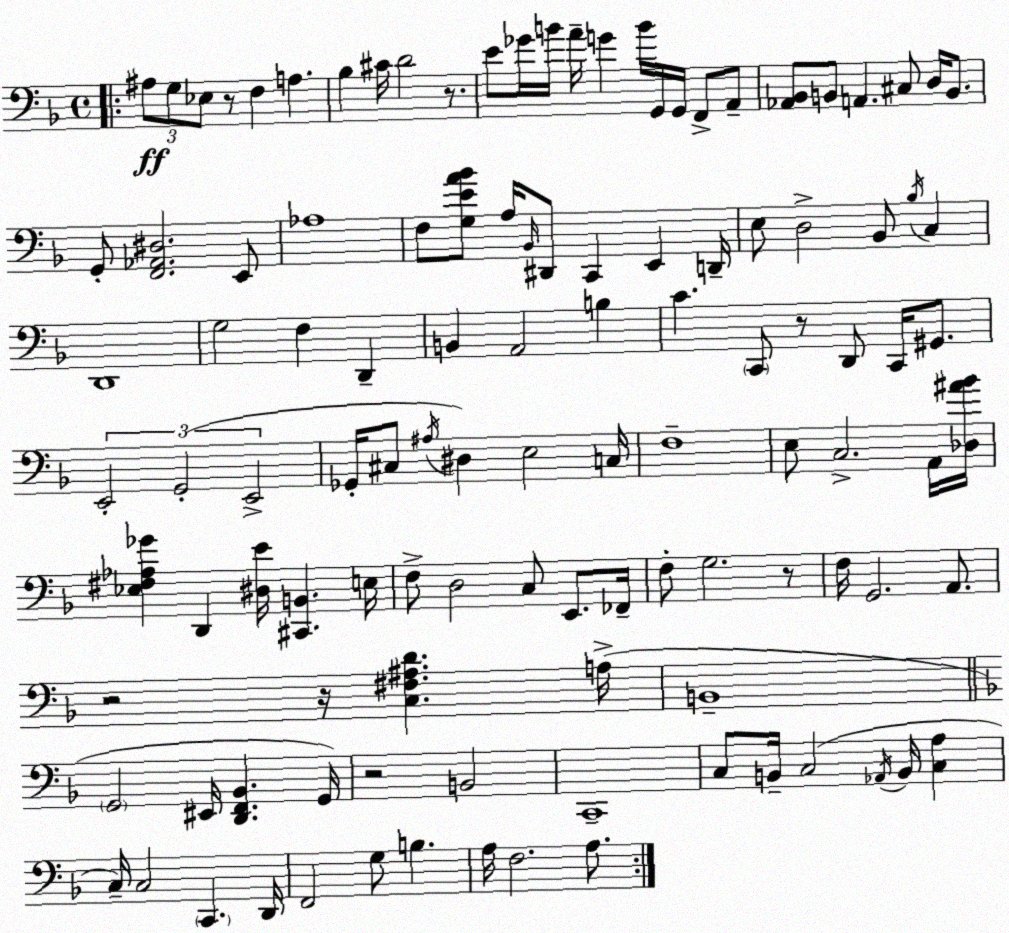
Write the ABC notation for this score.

X:1
T:
M:C
L:1/8
K:F clef=bass
|: (3!ff!^A, G, _E, z F,2 =A,3 | B,2 ^C/2 D4 z3/2 | E _G/2 =B/2 !tenuto!A/2 =G2 =B/2 =G,,/2 =G,,/2 !accent!F,, !tenuto!A,, | [_A,,B,,] =B,, =A,,3 ^C, D,/2 =B,,3/2 |
.G,, [F,,_A,,^D,]6 E,, | _A,8 | F, [G,EAB] A,/2 {B,,/2} ^D,, C,,2 E,,2 !tenuto!=D,,/2 | E, !accent!D,4 B,, {/B,/2} C,2 |
D,,8 | G,4 F,2 !tenuto!D,,2 | =B,,2 A,,4 =B,2 | C3 C,, z D,, C,,/2 ^G,,3/2 |
(3.E,,4 (.G,,4 !accent!E,,4 | ._G,,/2 ^C, {/^A,/2} ^D,2) E,4 =C,/2 | !tenuto!F,8 | E, !accent!C,6 A,,/2 [_D,^AB]/2 |
[_E,^F,_A,_G]2 D,,2 [^D,=E]/2 [^C,,=B,,]3 =E,/2 | !accent!F, D,4 C, E,,3/2 !tenuto!_F,,/2 | .F, G,6 z | F,/2 G,,6 A,,3/2 |
z4 z/2 [C,^F,^A,D]3 (!accent!=A,/2 | !tenuto!=B,,8 ||
K:F clef=bass
G,,4 ^E,,/2 [D,,F,,B,,]3 G,,/2) | z4 =B,,4 | !tenuto!C,,8 | C, !tenuto!=B,,/2 (C,4 {/_A,,/2} =B,,/2 [C,=A,]2 |
!tenuto!C,/2) C,4 C,,3 D,,/2 | F,,4 G, =B,3 | A,/2 F,6 A,3/2 :|